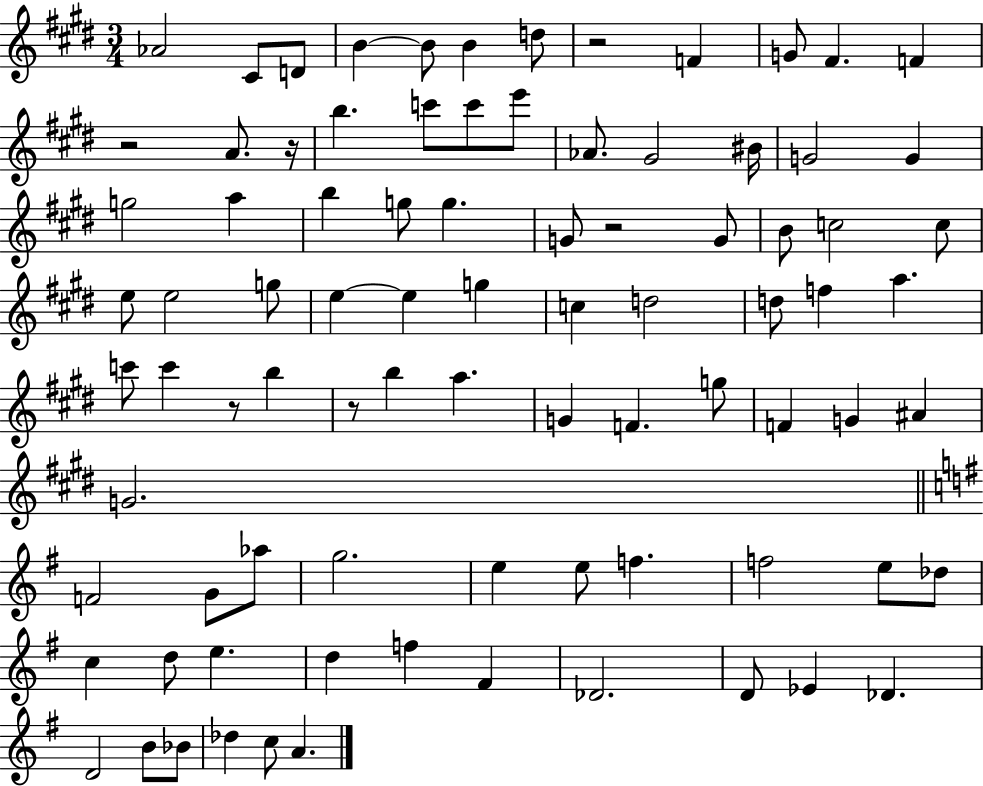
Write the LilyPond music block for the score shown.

{
  \clef treble
  \numericTimeSignature
  \time 3/4
  \key e \major
  aes'2 cis'8 d'8 | b'4~ b'8 b'4 d''8 | r2 f'4 | g'8 fis'4. f'4 | \break r2 a'8. r16 | b''4. c'''8 c'''8 e'''8 | aes'8. gis'2 bis'16 | g'2 g'4 | \break g''2 a''4 | b''4 g''8 g''4. | g'8 r2 g'8 | b'8 c''2 c''8 | \break e''8 e''2 g''8 | e''4~ e''4 g''4 | c''4 d''2 | d''8 f''4 a''4. | \break c'''8 c'''4 r8 b''4 | r8 b''4 a''4. | g'4 f'4. g''8 | f'4 g'4 ais'4 | \break g'2. | \bar "||" \break \key e \minor f'2 g'8 aes''8 | g''2. | e''4 e''8 f''4. | f''2 e''8 des''8 | \break c''4 d''8 e''4. | d''4 f''4 fis'4 | des'2. | d'8 ees'4 des'4. | \break d'2 b'8 bes'8 | des''4 c''8 a'4. | \bar "|."
}